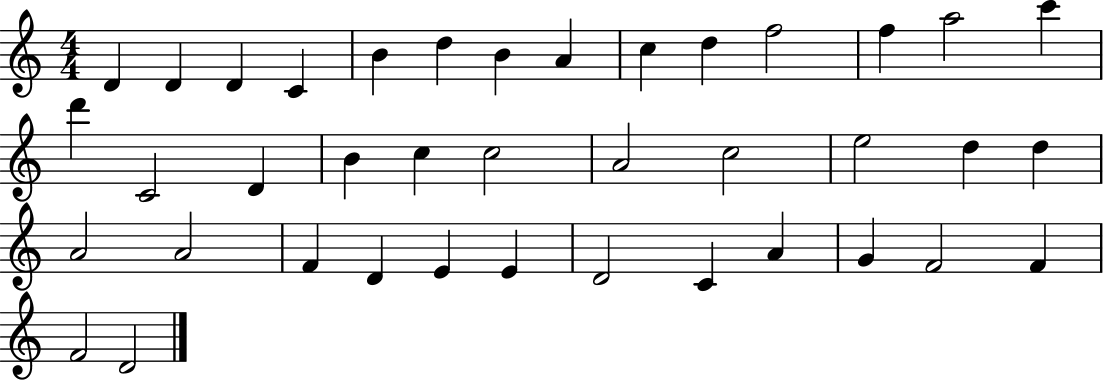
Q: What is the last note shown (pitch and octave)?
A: D4